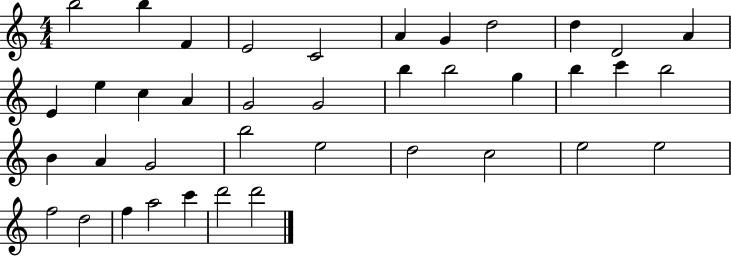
{
  \clef treble
  \numericTimeSignature
  \time 4/4
  \key c \major
  b''2 b''4 f'4 | e'2 c'2 | a'4 g'4 d''2 | d''4 d'2 a'4 | \break e'4 e''4 c''4 a'4 | g'2 g'2 | b''4 b''2 g''4 | b''4 c'''4 b''2 | \break b'4 a'4 g'2 | b''2 e''2 | d''2 c''2 | e''2 e''2 | \break f''2 d''2 | f''4 a''2 c'''4 | d'''2 d'''2 | \bar "|."
}